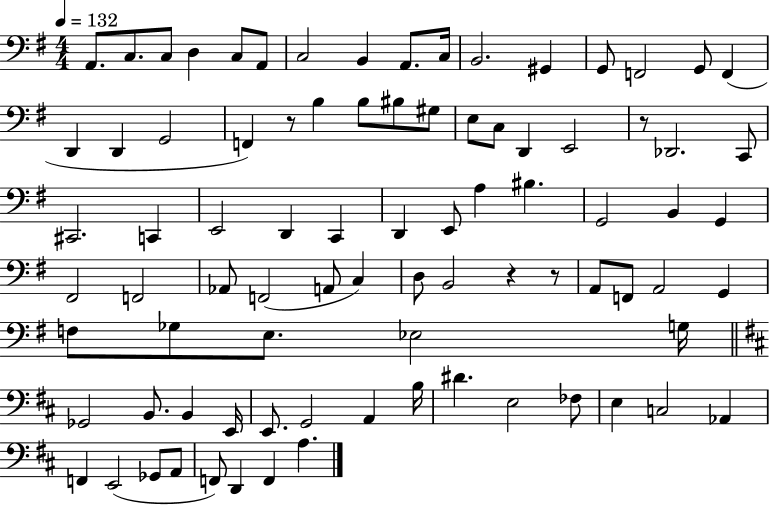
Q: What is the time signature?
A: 4/4